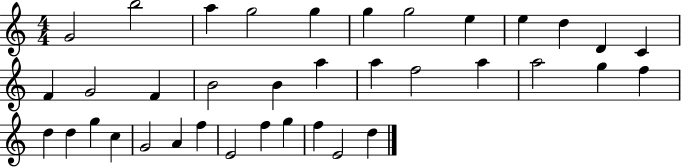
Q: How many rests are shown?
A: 0